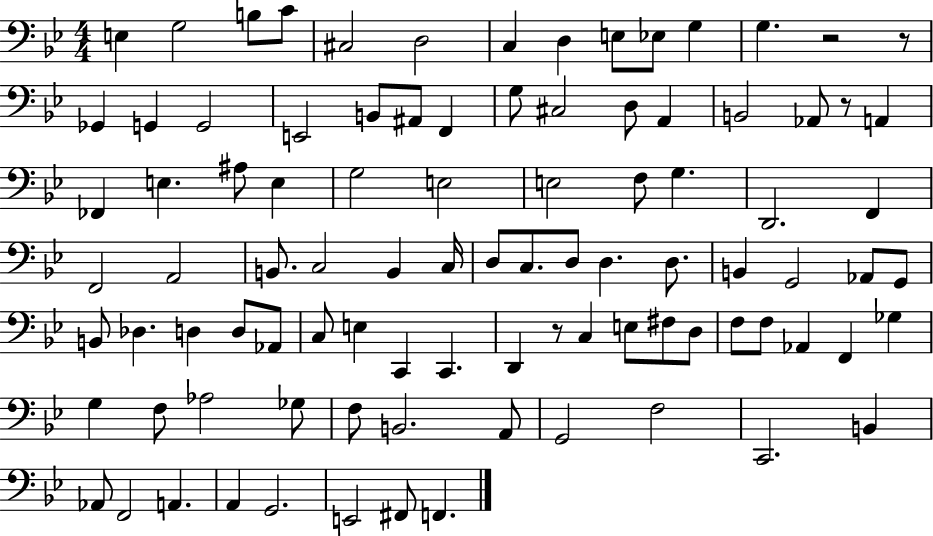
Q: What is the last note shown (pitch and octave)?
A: F2